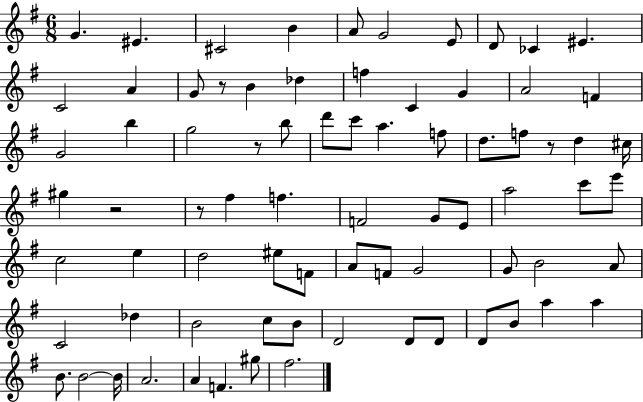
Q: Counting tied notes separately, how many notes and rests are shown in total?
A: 77